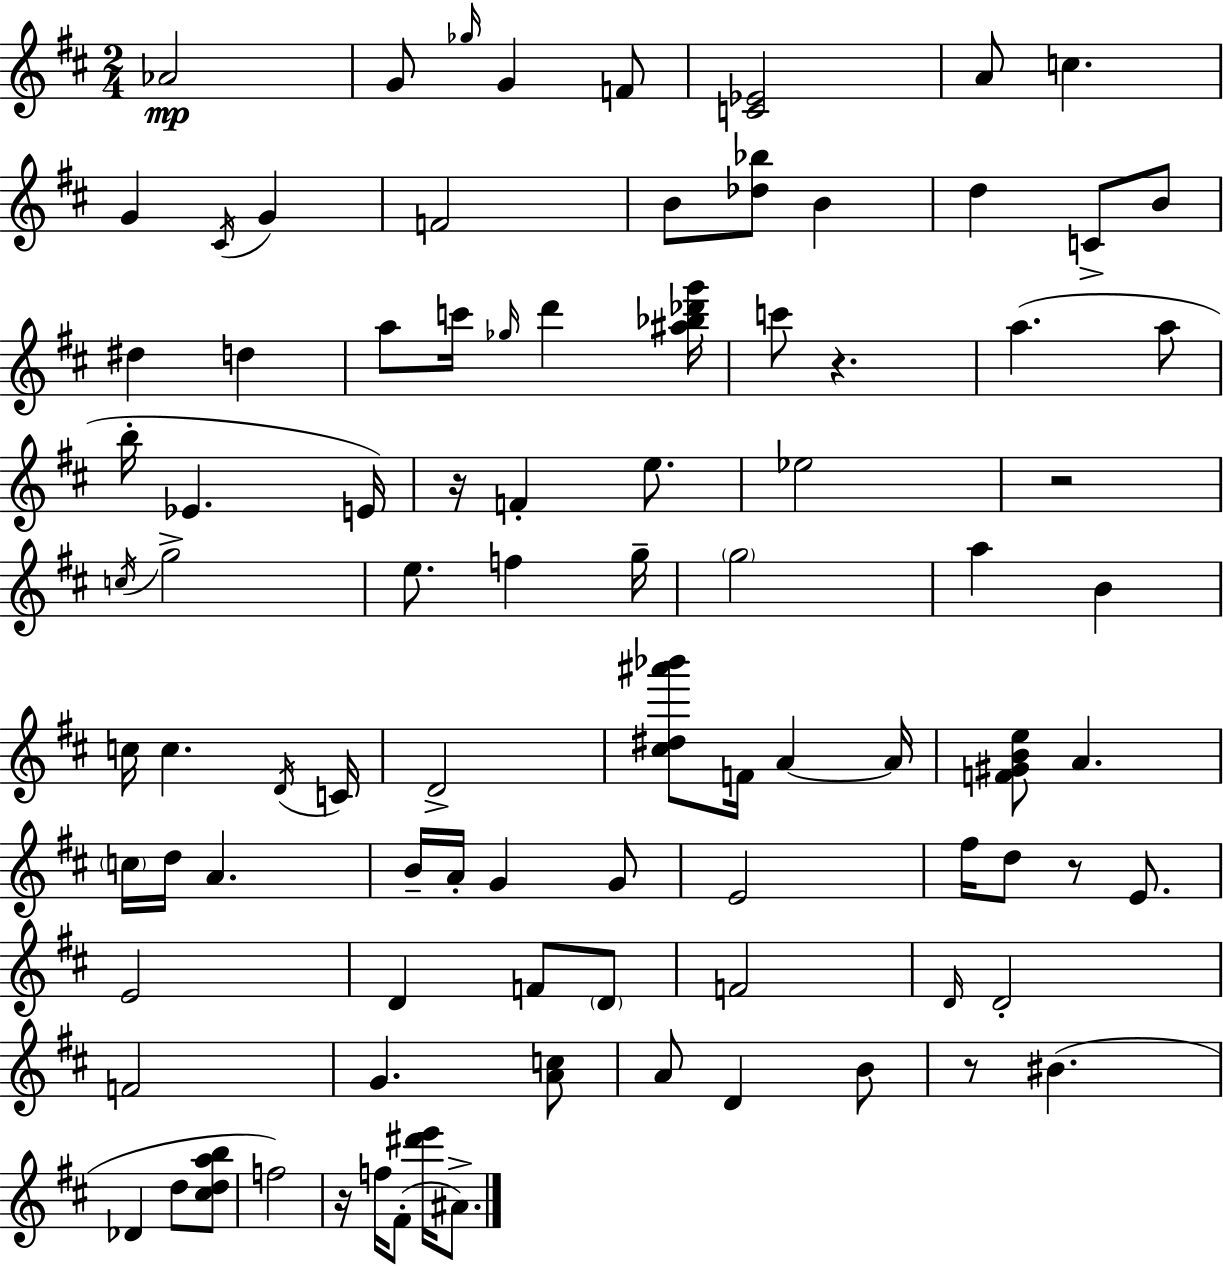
{
  \clef treble
  \numericTimeSignature
  \time 2/4
  \key d \major
  aes'2\mp | g'8 \grace { ges''16 } g'4 f'8 | <c' ees'>2 | a'8 c''4. | \break g'4 \acciaccatura { cis'16 } g'4 | f'2 | b'8 <des'' bes''>8 b'4 | d''4 c'8-> b'8 | \break dis''4 d''4 | a''8 c'''16 \grace { ges''16 } d'''4 <ais'' bes'' des''' g'''>16 | c'''8 r4. | a''4.( a''8 | \break b''16-. ees'4. e'16) | r16 f'4-. e''8. | ees''2 | r2 | \break \acciaccatura { c''16 } g''2-> | e''8. f''4 g''16-- | \parenthesize g''2 | a''4 b'4 | \break c''16 c''4. \acciaccatura { d'16 } c'16 | d'2-> | <cis'' dis'' ais''' bes'''>8 f'16 a'4~ a'16 | <f' gis' b' e''>8 a'4. | \break \parenthesize c''16 d''16 a'4. | b'16-- a'16-. g'4 g'8 | e'2 | fis''16 d''8 r8 e'8. | \break e'2 | d'4 f'8 \parenthesize d'8 | f'2 | \grace { d'16 } d'2-. | \break f'2 | g'4. <a' c''>8 | a'8 d'4 b'8 | r8 bis'4.( | \break des'4 d''8 <cis'' d'' a'' b''>8 | f''2) | r16 f''16 fis'8-.( <dis''' e'''>16 ais'8.->) | \bar "|."
}